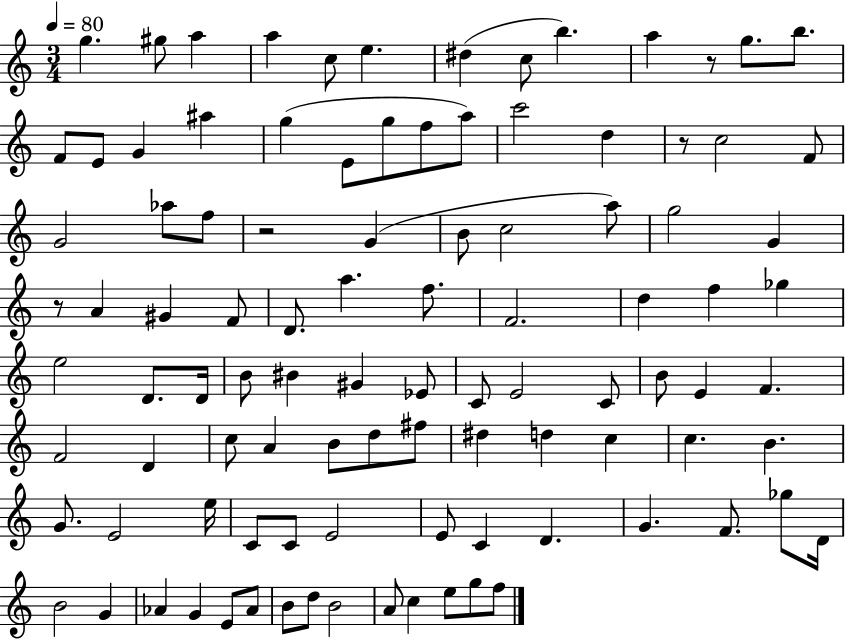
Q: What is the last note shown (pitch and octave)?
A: F5